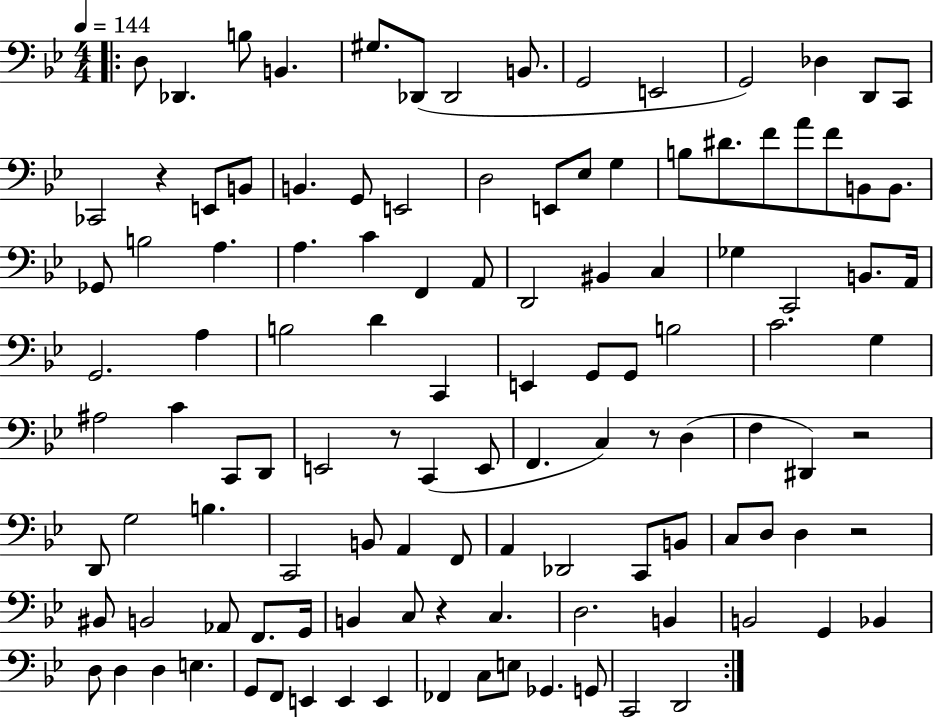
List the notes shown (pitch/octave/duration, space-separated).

D3/e Db2/q. B3/e B2/q. G#3/e. Db2/e Db2/h B2/e. G2/h E2/h G2/h Db3/q D2/e C2/e Cb2/h R/q E2/e B2/e B2/q. G2/e E2/h D3/h E2/e Eb3/e G3/q B3/e D#4/e. F4/e A4/e F4/e B2/e B2/e. Gb2/e B3/h A3/q. A3/q. C4/q F2/q A2/e D2/h B#2/q C3/q Gb3/q C2/h B2/e. A2/s G2/h. A3/q B3/h D4/q C2/q E2/q G2/e G2/e B3/h C4/h. G3/q A#3/h C4/q C2/e D2/e E2/h R/e C2/q E2/e F2/q. C3/q R/e D3/q F3/q D#2/q R/h D2/e G3/h B3/q. C2/h B2/e A2/q F2/e A2/q Db2/h C2/e B2/e C3/e D3/e D3/q R/h B#2/e B2/h Ab2/e F2/e. G2/s B2/q C3/e R/q C3/q. D3/h. B2/q B2/h G2/q Bb2/q D3/e D3/q D3/q E3/q. G2/e F2/e E2/q E2/q E2/q Fb2/q C3/e E3/e Gb2/q. G2/e C2/h D2/h